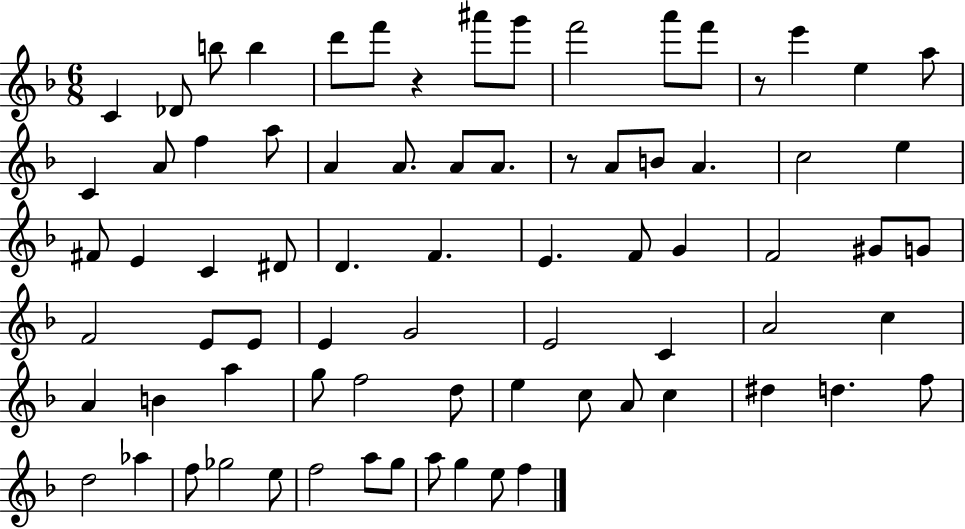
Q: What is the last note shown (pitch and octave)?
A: F5